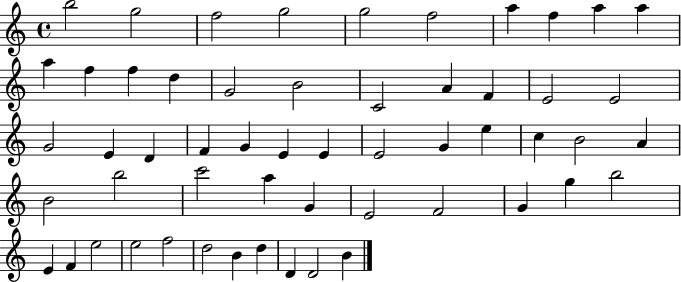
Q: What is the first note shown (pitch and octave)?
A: B5